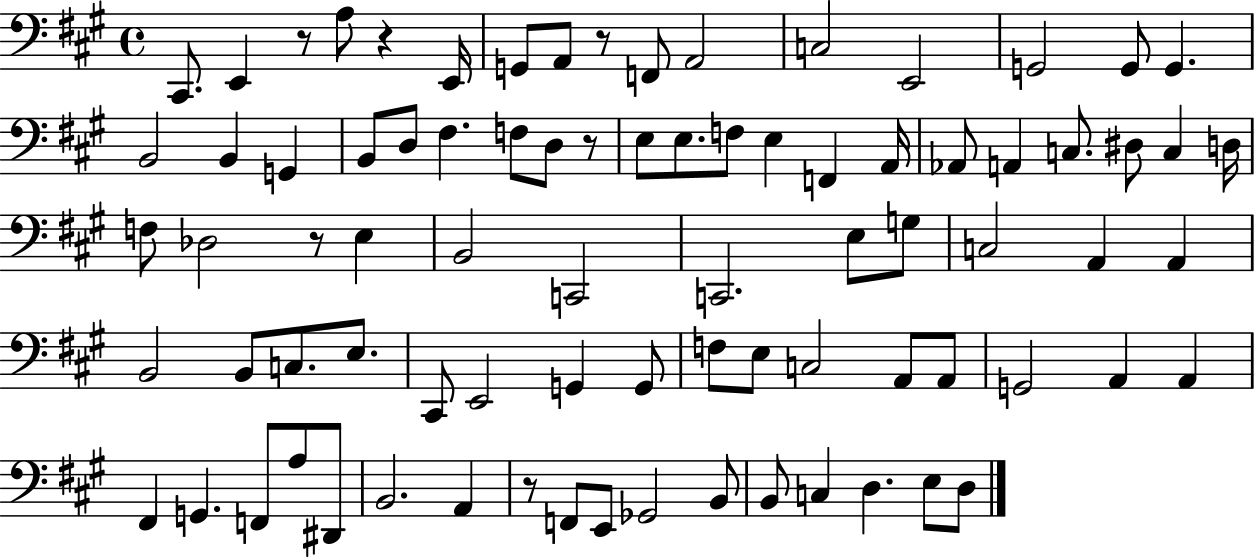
{
  \clef bass
  \time 4/4
  \defaultTimeSignature
  \key a \major
  cis,8. e,4 r8 a8 r4 e,16 | g,8 a,8 r8 f,8 a,2 | c2 e,2 | g,2 g,8 g,4. | \break b,2 b,4 g,4 | b,8 d8 fis4. f8 d8 r8 | e8 e8. f8 e4 f,4 a,16 | aes,8 a,4 c8. dis8 c4 d16 | \break f8 des2 r8 e4 | b,2 c,2 | c,2. e8 g8 | c2 a,4 a,4 | \break b,2 b,8 c8. e8. | cis,8 e,2 g,4 g,8 | f8 e8 c2 a,8 a,8 | g,2 a,4 a,4 | \break fis,4 g,4. f,8 a8 dis,8 | b,2. a,4 | r8 f,8 e,8 ges,2 b,8 | b,8 c4 d4. e8 d8 | \break \bar "|."
}